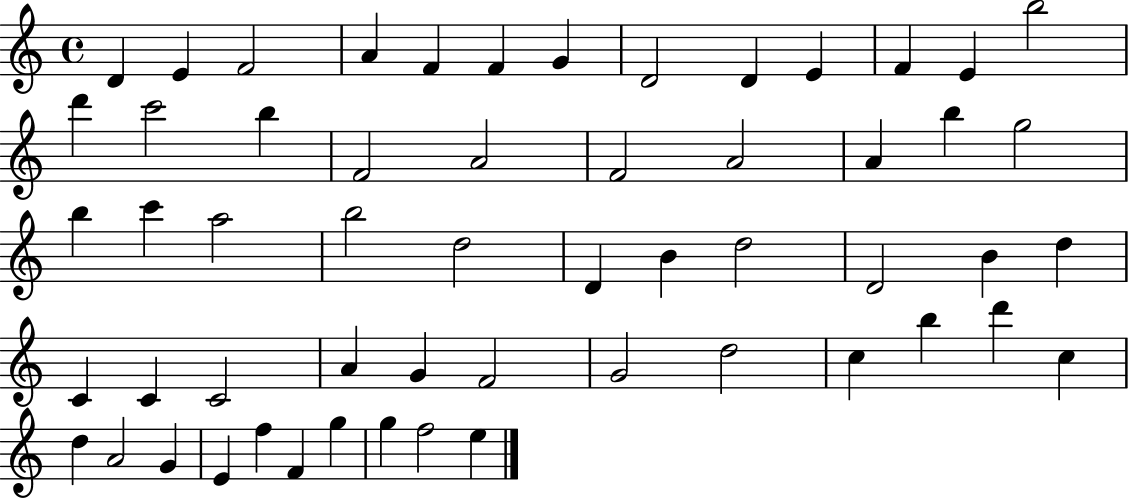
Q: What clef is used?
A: treble